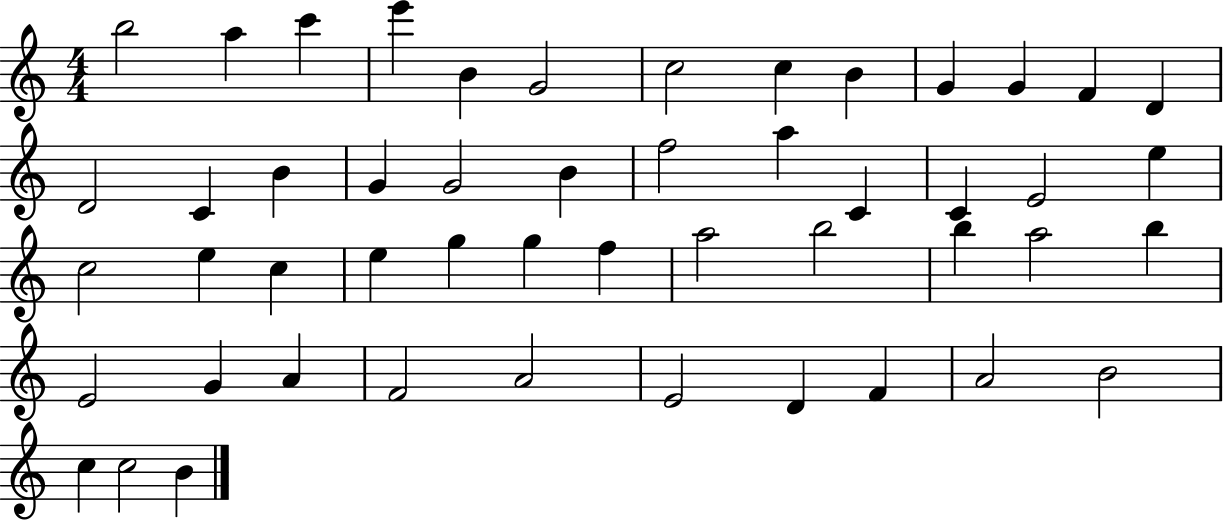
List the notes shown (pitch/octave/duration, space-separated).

B5/h A5/q C6/q E6/q B4/q G4/h C5/h C5/q B4/q G4/q G4/q F4/q D4/q D4/h C4/q B4/q G4/q G4/h B4/q F5/h A5/q C4/q C4/q E4/h E5/q C5/h E5/q C5/q E5/q G5/q G5/q F5/q A5/h B5/h B5/q A5/h B5/q E4/h G4/q A4/q F4/h A4/h E4/h D4/q F4/q A4/h B4/h C5/q C5/h B4/q